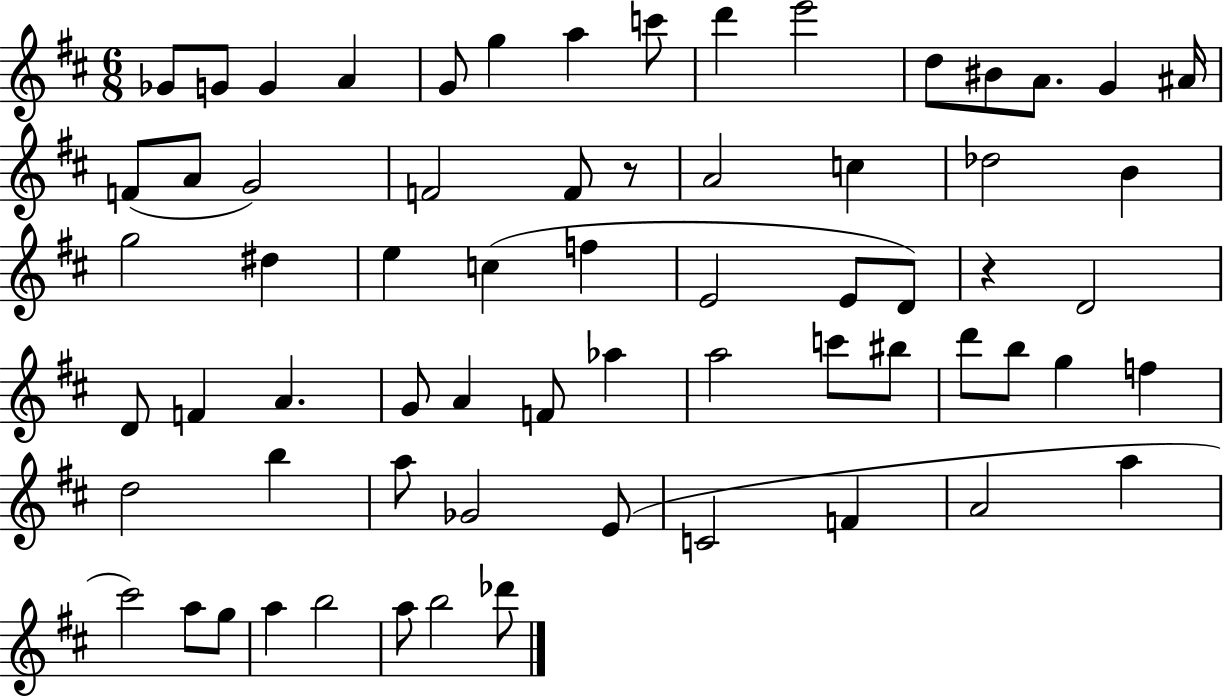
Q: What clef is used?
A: treble